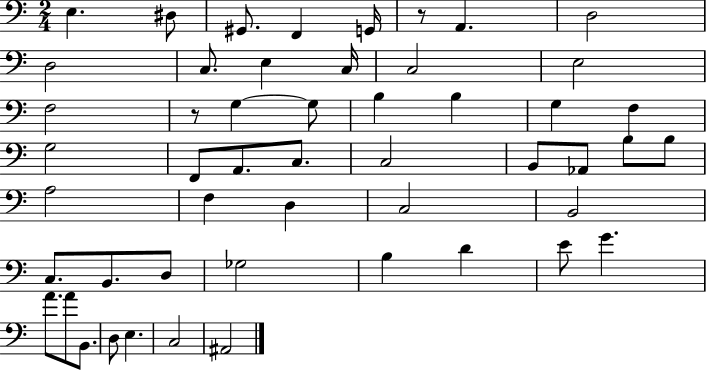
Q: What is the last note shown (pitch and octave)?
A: A#2